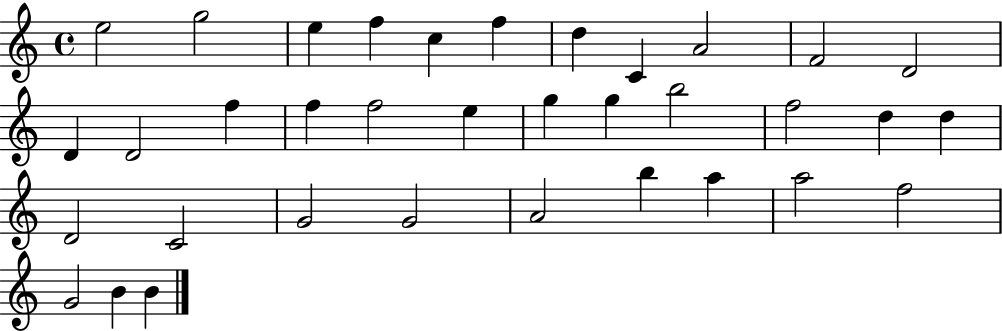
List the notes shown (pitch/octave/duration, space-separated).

E5/h G5/h E5/q F5/q C5/q F5/q D5/q C4/q A4/h F4/h D4/h D4/q D4/h F5/q F5/q F5/h E5/q G5/q G5/q B5/h F5/h D5/q D5/q D4/h C4/h G4/h G4/h A4/h B5/q A5/q A5/h F5/h G4/h B4/q B4/q